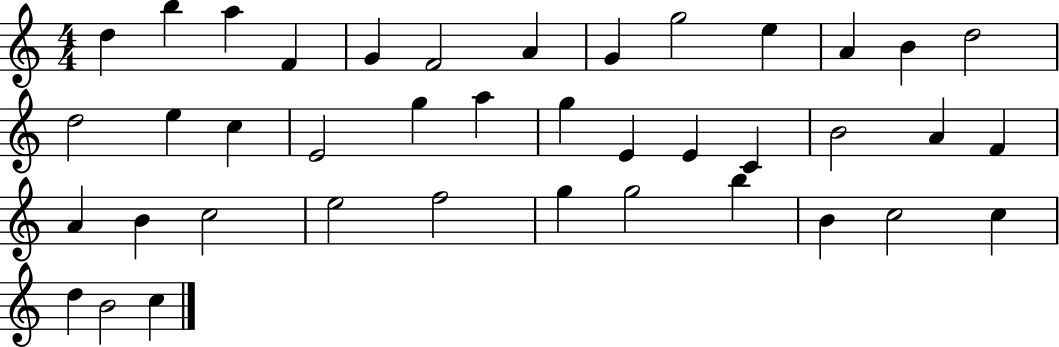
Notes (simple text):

D5/q B5/q A5/q F4/q G4/q F4/h A4/q G4/q G5/h E5/q A4/q B4/q D5/h D5/h E5/q C5/q E4/h G5/q A5/q G5/q E4/q E4/q C4/q B4/h A4/q F4/q A4/q B4/q C5/h E5/h F5/h G5/q G5/h B5/q B4/q C5/h C5/q D5/q B4/h C5/q